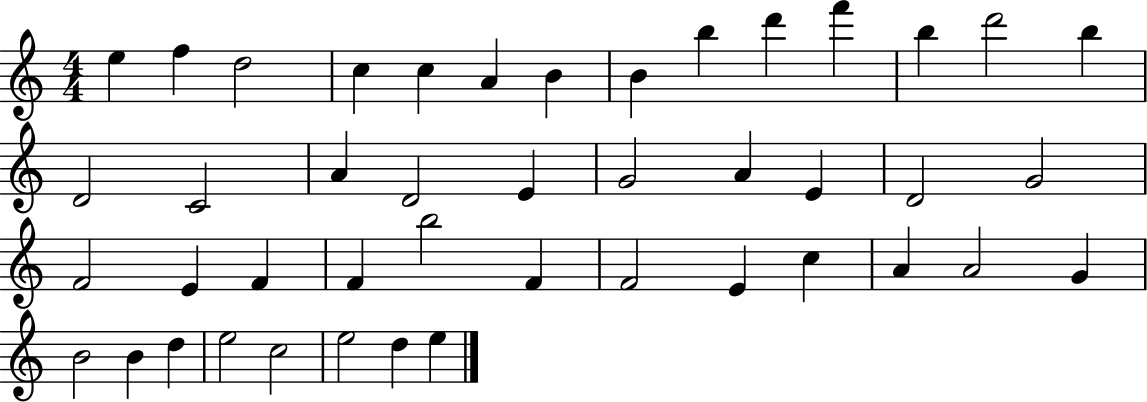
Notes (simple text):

E5/q F5/q D5/h C5/q C5/q A4/q B4/q B4/q B5/q D6/q F6/q B5/q D6/h B5/q D4/h C4/h A4/q D4/h E4/q G4/h A4/q E4/q D4/h G4/h F4/h E4/q F4/q F4/q B5/h F4/q F4/h E4/q C5/q A4/q A4/h G4/q B4/h B4/q D5/q E5/h C5/h E5/h D5/q E5/q